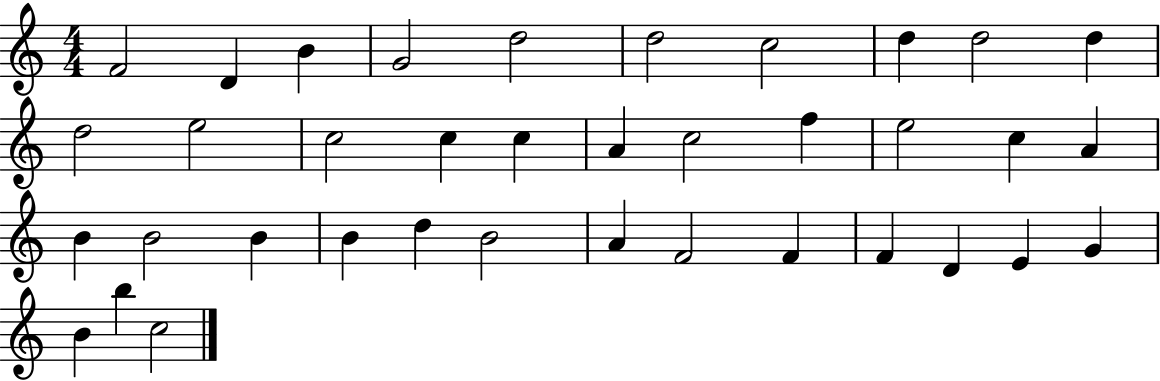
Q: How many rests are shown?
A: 0